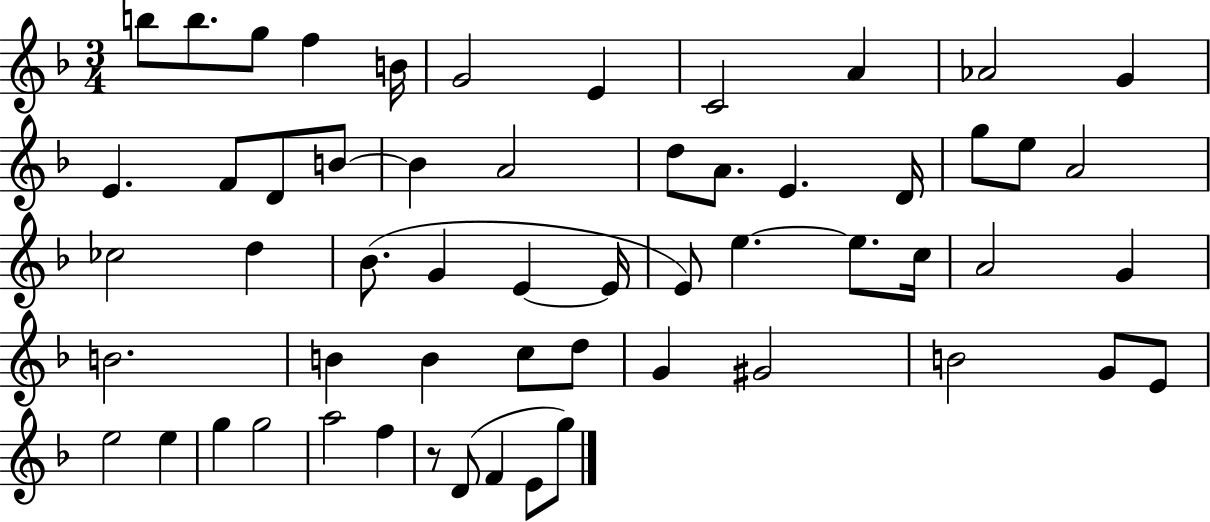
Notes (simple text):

B5/e B5/e. G5/e F5/q B4/s G4/h E4/q C4/h A4/q Ab4/h G4/q E4/q. F4/e D4/e B4/e B4/q A4/h D5/e A4/e. E4/q. D4/s G5/e E5/e A4/h Cb5/h D5/q Bb4/e. G4/q E4/q E4/s E4/e E5/q. E5/e. C5/s A4/h G4/q B4/h. B4/q B4/q C5/e D5/e G4/q G#4/h B4/h G4/e E4/e E5/h E5/q G5/q G5/h A5/h F5/q R/e D4/e F4/q E4/e G5/e